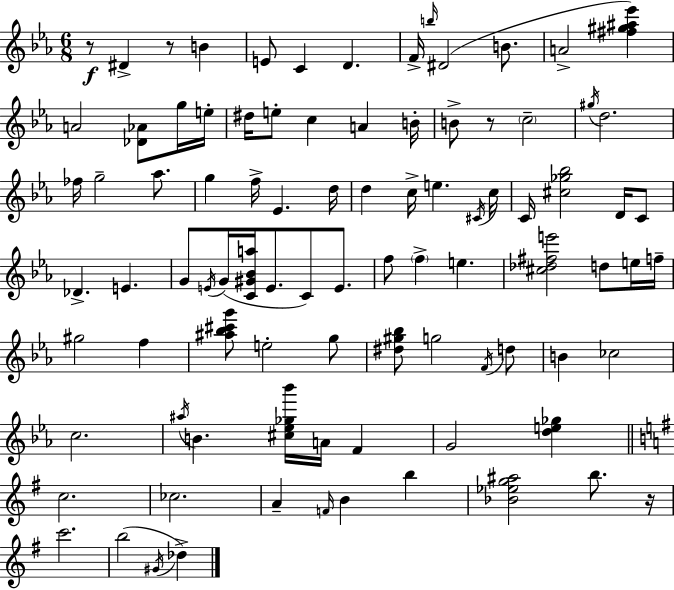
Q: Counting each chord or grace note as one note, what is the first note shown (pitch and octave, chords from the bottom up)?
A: D#4